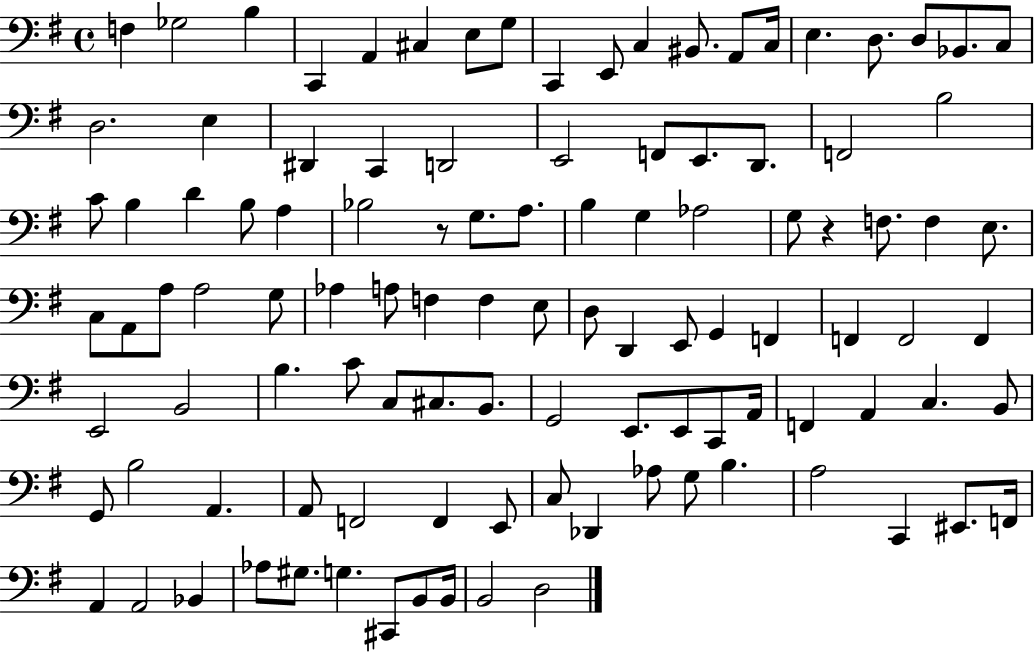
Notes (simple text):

F3/q Gb3/h B3/q C2/q A2/q C#3/q E3/e G3/e C2/q E2/e C3/q B#2/e. A2/e C3/s E3/q. D3/e. D3/e Bb2/e. C3/e D3/h. E3/q D#2/q C2/q D2/h E2/h F2/e E2/e. D2/e. F2/h B3/h C4/e B3/q D4/q B3/e A3/q Bb3/h R/e G3/e. A3/e. B3/q G3/q Ab3/h G3/e R/q F3/e. F3/q E3/e. C3/e A2/e A3/e A3/h G3/e Ab3/q A3/e F3/q F3/q E3/e D3/e D2/q E2/e G2/q F2/q F2/q F2/h F2/q E2/h B2/h B3/q. C4/e C3/e C#3/e. B2/e. G2/h E2/e. E2/e C2/e A2/s F2/q A2/q C3/q. B2/e G2/e B3/h A2/q. A2/e F2/h F2/q E2/e C3/e Db2/q Ab3/e G3/e B3/q. A3/h C2/q E#2/e. F2/s A2/q A2/h Bb2/q Ab3/e G#3/e. G3/q. C#2/e B2/e B2/s B2/h D3/h